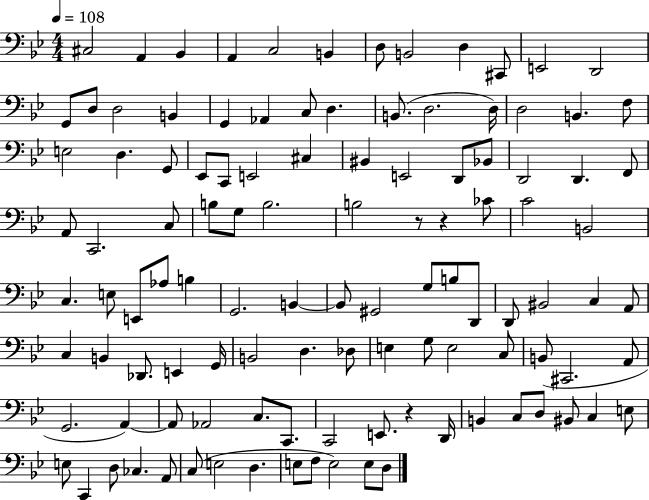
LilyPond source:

{
  \clef bass
  \numericTimeSignature
  \time 4/4
  \key bes \major
  \tempo 4 = 108
  cis2 a,4 bes,4 | a,4 c2 b,4 | d8 b,2 d4 cis,8 | e,2 d,2 | \break g,8 d8 d2 b,4 | g,4 aes,4 c8 d4. | b,8.( d2. d16) | d2 b,4. f8 | \break e2 d4. g,8 | ees,8 c,8 e,2 cis4 | bis,4 e,2 d,8 bes,8 | d,2 d,4. f,8 | \break a,8 c,2. c8 | b8 g8 b2. | b2 r8 r4 ces'8 | c'2 b,2 | \break c4. e8 e,8 aes8 b4 | g,2. b,4~ | b,8 gis,2 g8 b8 d,8 | d,8 bis,2 c4 a,8 | \break c4 b,4 des,8. e,4 g,16 | b,2 d4. des8 | e4 g8 e2 c8 | b,8( cis,2. a,8 | \break g,2. a,4~) | a,8 aes,2 c8. c,8. | c,2 e,8. r4 d,16 | b,4 c8 d8 bis,8 c4 e8 | \break e8 c,4 d8 ces4. a,8 | c8( e2 d4. | e8 f8 e2) e8 d8 | \bar "|."
}